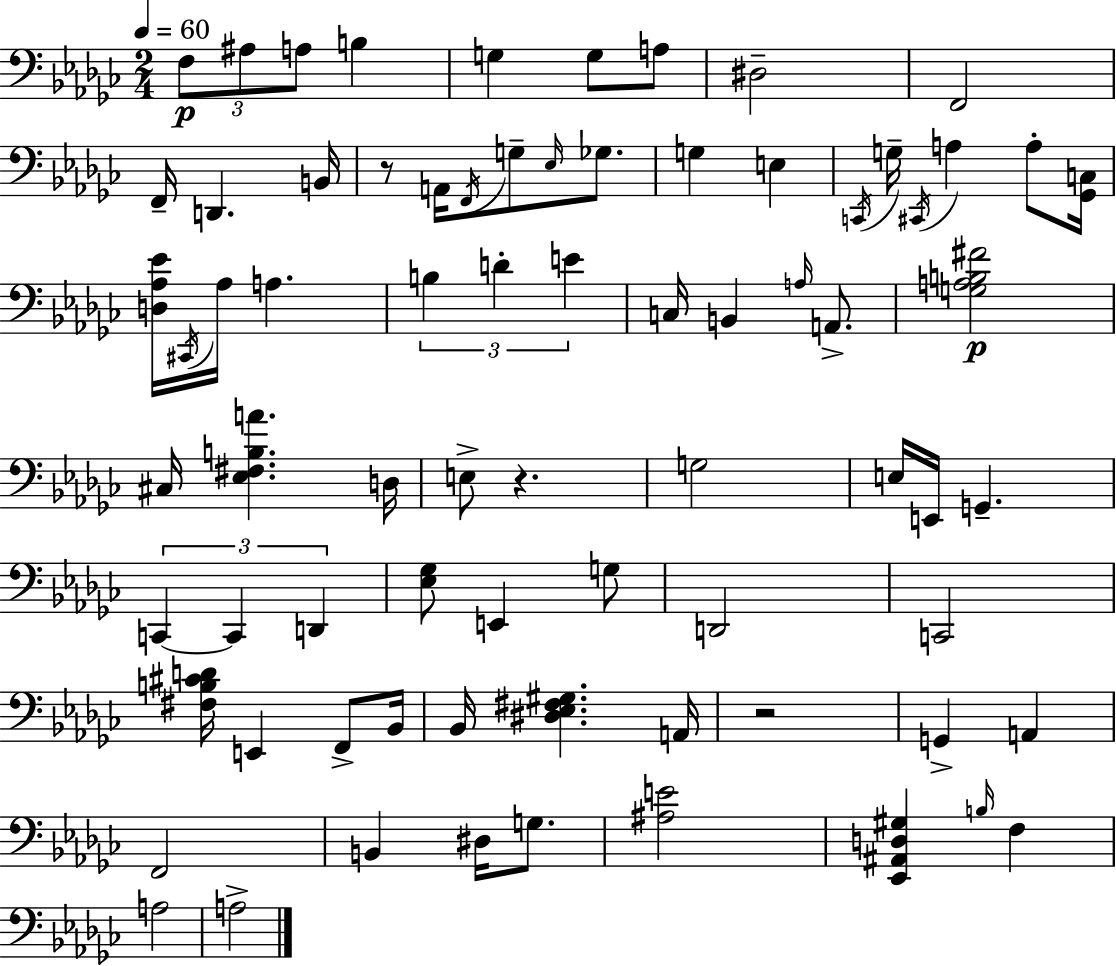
3(F3/e A#3/e A3/e) B3/q G3/q G3/e A3/e D#3/h F2/h F2/s D2/q. B2/s R/e A2/s {F2/s} G3/e {Eb3/s} Gb3/e. G3/q E3/q {C2/s} G3/s {C#2/s} A3/q A3/e [Gb2,C3]/s [D3,Ab3,Eb4]/s {C#2/s} Ab3/s A3/q. 3(B3/q D4/q E4/q) C3/s B2/q {A3/s} A2/e. [G3,A3,B3,F#4]/h C#3/s [Eb3,F#3,B3,A4]/q. D3/s E3/e R/q. G3/h E3/s E2/s G2/q. 3(C2/q C2/q D2/q) [Eb3,Gb3]/e E2/q G3/e D2/h C2/h [F#3,B3,C#4,D4]/s E2/q F2/e Bb2/s Bb2/s [D#3,Eb3,F#3,G#3]/q. A2/s R/h G2/q A2/q F2/h B2/q D#3/s G3/e. [A#3,E4]/h [Eb2,A#2,D3,G#3]/q {B3/s} F3/q A3/h A3/h